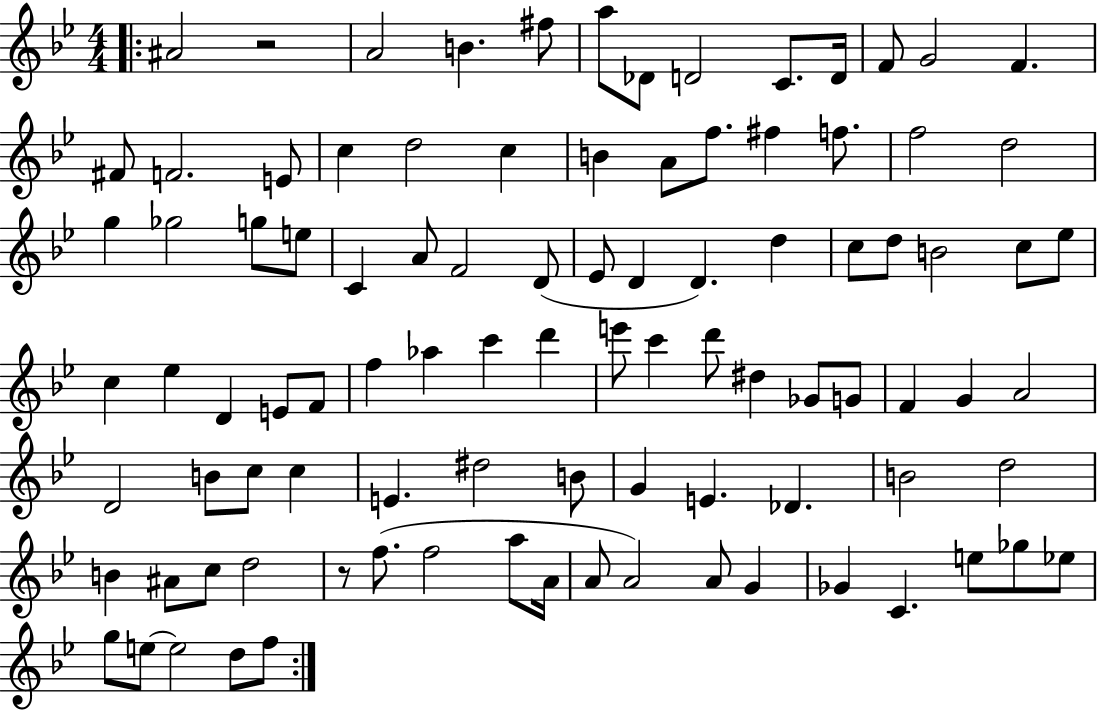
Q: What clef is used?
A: treble